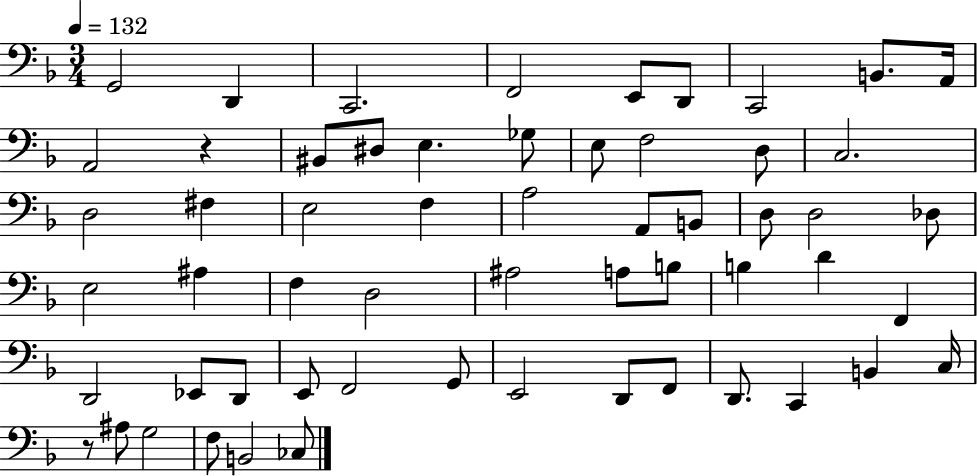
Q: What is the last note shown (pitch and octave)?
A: Cb3